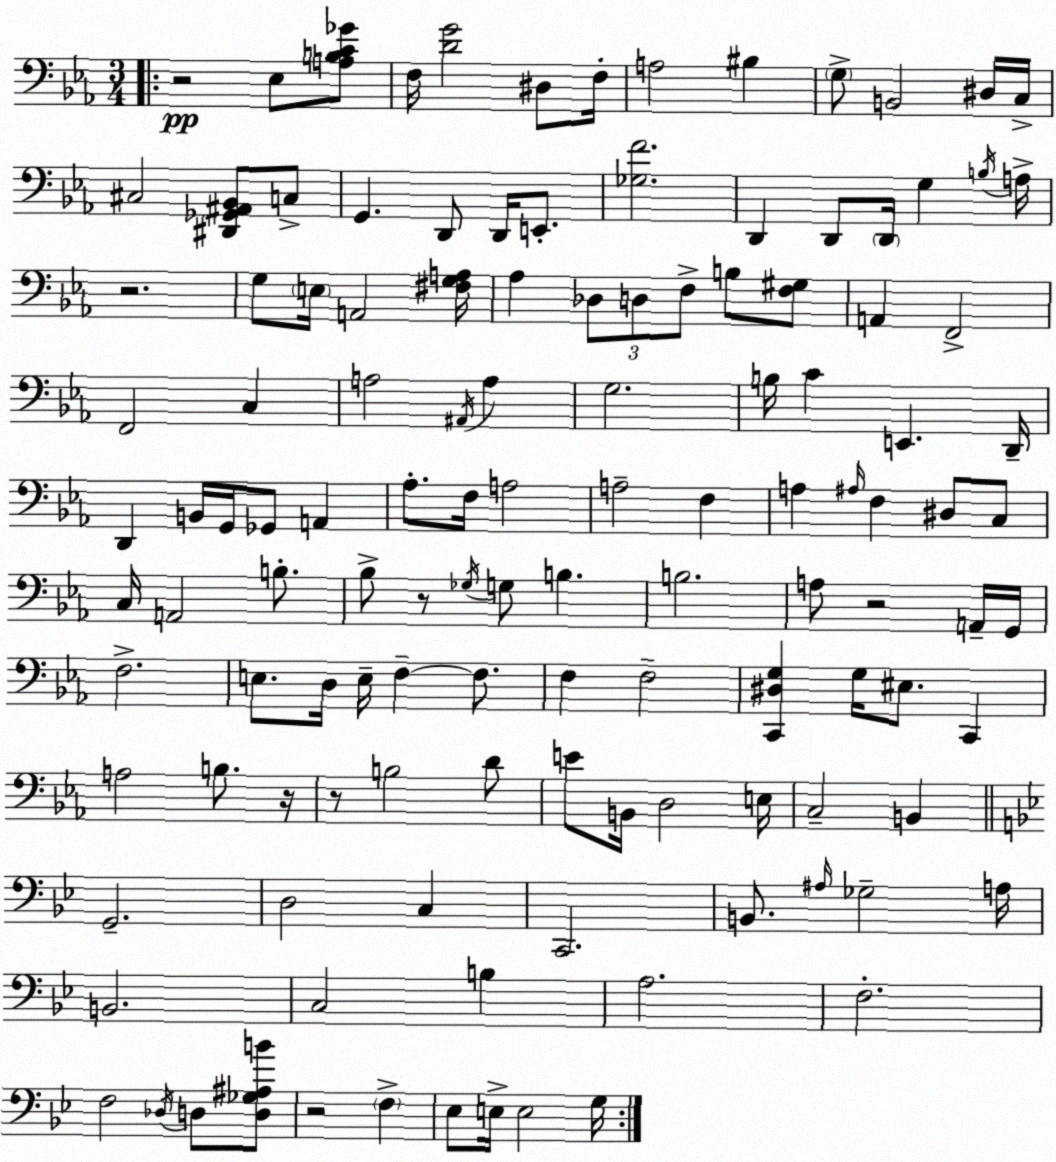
X:1
T:
M:3/4
L:1/8
K:Cm clef=bass
|: !pp!z4 E, [=A,=B,C_G] | F,/2 [DG]4 ^D, .F,/2 | =A,4 ^B,2 | !accent!G, =B,,4 ^D,/2 !accent!C,/2 |
^C,4 [^D,,_G,,^A,,B,,] !accent!=C, | G,,3 D,, D,,/2 .=E,,3/2 | [_G,F]6 | D,,2 D,, D,,/2 G,2 {/=B,/2} !accent!=A,/2 |
z6 | G, =E,/2 =A,,4 [^F,G,=A,]/2 | A,2 (3_D, =D, !accent!F, =B, [F,^G,] | =A,,2 !accent!F,,4 |
F,,4 C,2 | =A,4 {/^A,,/2} =A,2 | G,6 | =B,/2 C2 =E,,3 !tenuto!D,,/2 |
D,,2 =B,,/2 G,,/2 _G,, =A,,2 | .A,3/2 F,/2 =A,4 | !tenuto!=A,4 F,2 | =A,2 {^A,/2} F,2 ^D, C, |
C,/2 =A,,4 .=B,3/2 | !accent!B, z {/_G,/2} =G, =B,3 | =B,6 | =A, z4 !tenuto!=A,,/2 G,,/2 |
!accent!F,6 | =E,3/2 D,/2 !tenuto!=E,/2 !tenuto!F,2- F,3/2 | F,2 !tenuto!F,4 | [C,,^D,G,]2 G,/2 ^E,3/2 C,,2 |
=A,4 =B,3/2 z/2 | z =B,4 D | =E =B,,/2 D,4 =E,/2 | !tenuto!C,4 =B,,2 ||
K:Gm clef=bass
!tenuto!G,,6 | D,4 C,2 | C,,6 | =B,,3/2 {^A,/2} !tenuto!_G,4 =A,/2 |
=B,,6 | C,4 =B,2 | A,6 | .F,6 |
F,4 {/_D,/2} =D, [=D,_G,^A,=B] | z4 !accent!F,2 | E, !accent!=E,/2 =E,4 G,/2 :|